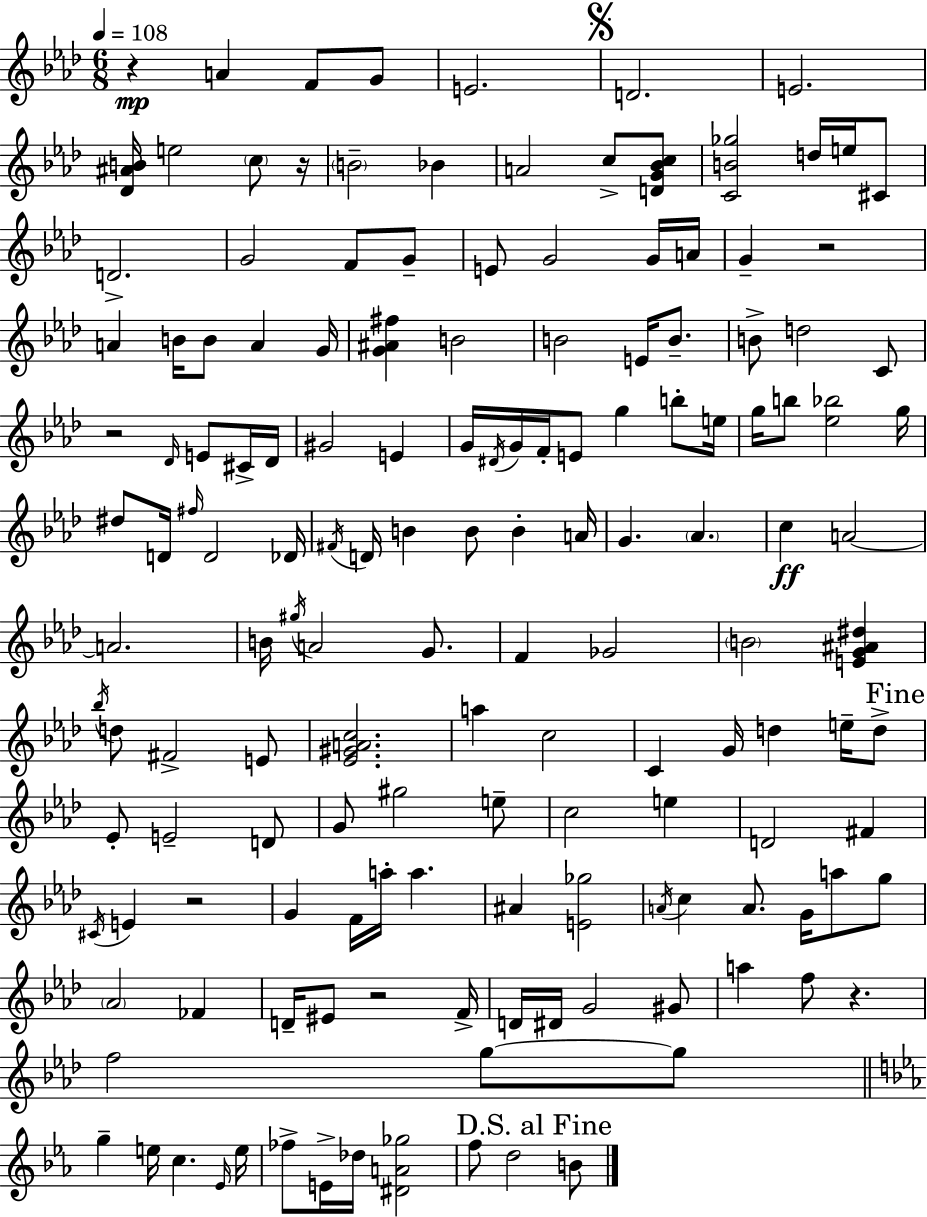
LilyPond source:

{
  \clef treble
  \numericTimeSignature
  \time 6/8
  \key aes \major
  \tempo 4 = 108
  r4\mp a'4 f'8 g'8 | e'2. | \mark \markup { \musicglyph "scripts.segno" } d'2. | e'2. | \break <des' ais' b'>16 e''2 \parenthesize c''8 r16 | \parenthesize b'2-- bes'4 | a'2 c''8-> <d' g' bes' c''>8 | <c' b' ges''>2 d''16 e''16 cis'8 | \break d'2.-> | g'2 f'8 g'8-- | e'8 g'2 g'16 a'16 | g'4-- r2 | \break a'4 b'16 b'8 a'4 g'16 | <g' ais' fis''>4 b'2 | b'2 e'16 b'8.-- | b'8-> d''2 c'8 | \break r2 \grace { des'16 } e'8 cis'16-> des'16 | gis'2 e'4 | g'16 \acciaccatura { dis'16 } g'16 f'16-. e'8 g''4 b''8-. e''16 | g''16 b''8 <ees'' bes''>2 g''16 | \break dis''8 d'16 \grace { fis''16 } d'2 des'16 | \acciaccatura { fis'16 } d'16 b'4 b'8 b'4-. a'16 | g'4. \parenthesize aes'4. | c''4\ff a'2~ | \break a'2. | b'16 \acciaccatura { gis''16 } a'2 g'8. | f'4 ges'2 | \parenthesize b'2 <e' g' ais' dis''>4 | \break \acciaccatura { bes''16 } d''8 fis'2-> e'8 | <ees' gis' a' c''>2. | a''4 c''2 | c'4 g'16 d''4 e''16-- d''8-> | \break \once \override Score.RehearsalMark.break-visibility = #begin-of-line-invisible \once \override Score.RehearsalMark.self-alignment-X = #RIGHT \mark "Fine" ees'8-. e'2-- d'8 | g'8 gis''2 e''8-- | c''2 e''4 | d'2 fis'4 | \break \acciaccatura { cis'16 } e'4 r2 | g'4 f'16 a''16-. a''4. | ais'4 <e' ges''>2 | \acciaccatura { a'16 } c''4 a'8. g'16 a''8 g''8 | \break \parenthesize aes'2 fes'4 | d'16-- eis'8 r2 f'16-> | d'16 dis'16 g'2 gis'8 | a''4 f''8 r4. | \break f''2 g''8~ g''8 | \bar "||" \break \key ees \major g''4-- e''16 c''4. \grace { ees'16 } e''16 | fes''8-> e'16-> des''16 <dis' a' ges''>2 | f''8 d''2 b'8 | \once \override Score.RehearsalMark.break-visibility = #begin-of-line-invisible \once \override Score.RehearsalMark.self-alignment-X = #RIGHT \mark "D.S. al Fine" \bar "|."
}